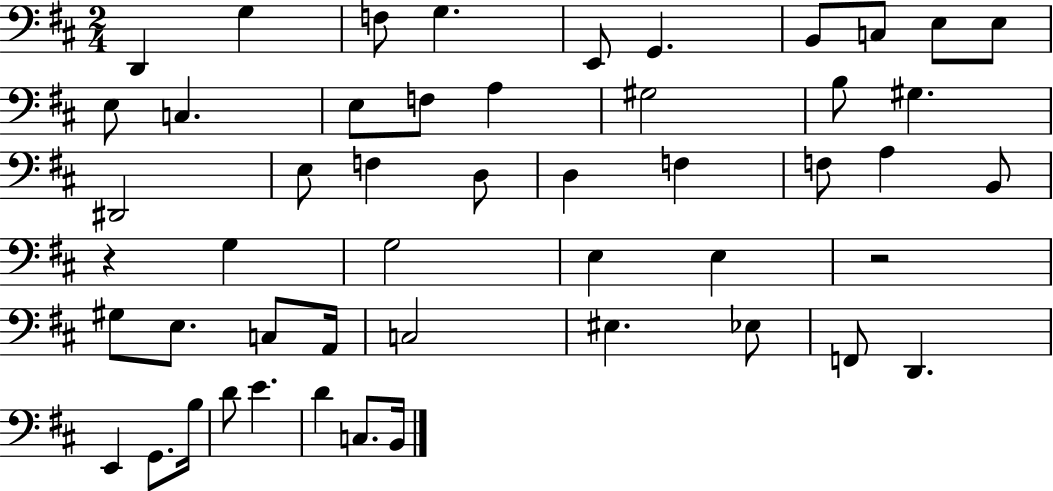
X:1
T:
M:2/4
L:1/8
K:D clef=bass
D,,2 G,2 | =F, G,3 | E,, G,,3 | B,, =C, E, E, |
E, =C,3 | E, =F, A,2 | ^G,4 | B, ^G,3 |
^D,,4 | E, =F,2 D, | D,2 =F,2 | =F, A,2 B,, |
z2 G,2 | G,4 | E,2 E,2 | z4 |
^G, E,3/2 =C, A,,/2 | =C,4 | ^E,3 _E, | =F,, D,,3 |
E,,2 G,,3/2 B,/2 | D E3 | D2 =C,3/2 B,,/2 |]